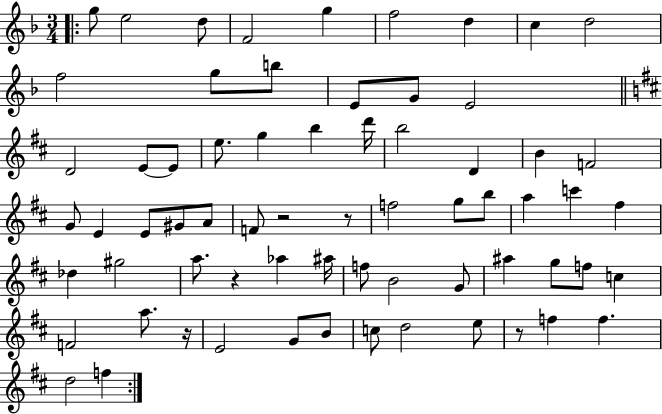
X:1
T:
M:3/4
L:1/8
K:F
|: g e4 d | F4 g2 | f4 d2 | c2 d4 |
f4 g =b | E G E4 ||
K:D
D4 E- E | e3/2 g2 b2 d'/2 | b4 D2 | B2 =F4 |
G E2 E ^G A | =F z4 z | =f4 g b | a2 =c'2 f2 |
_d2 ^g4 | a3/2 z2 _a2 ^a/2 | =f B4 G | ^a2 g =f =c2 |
=F4 a3/2 z/2 | E4 G B | =c d4 e | z =f2 =f3 |
d4 =f2 :|